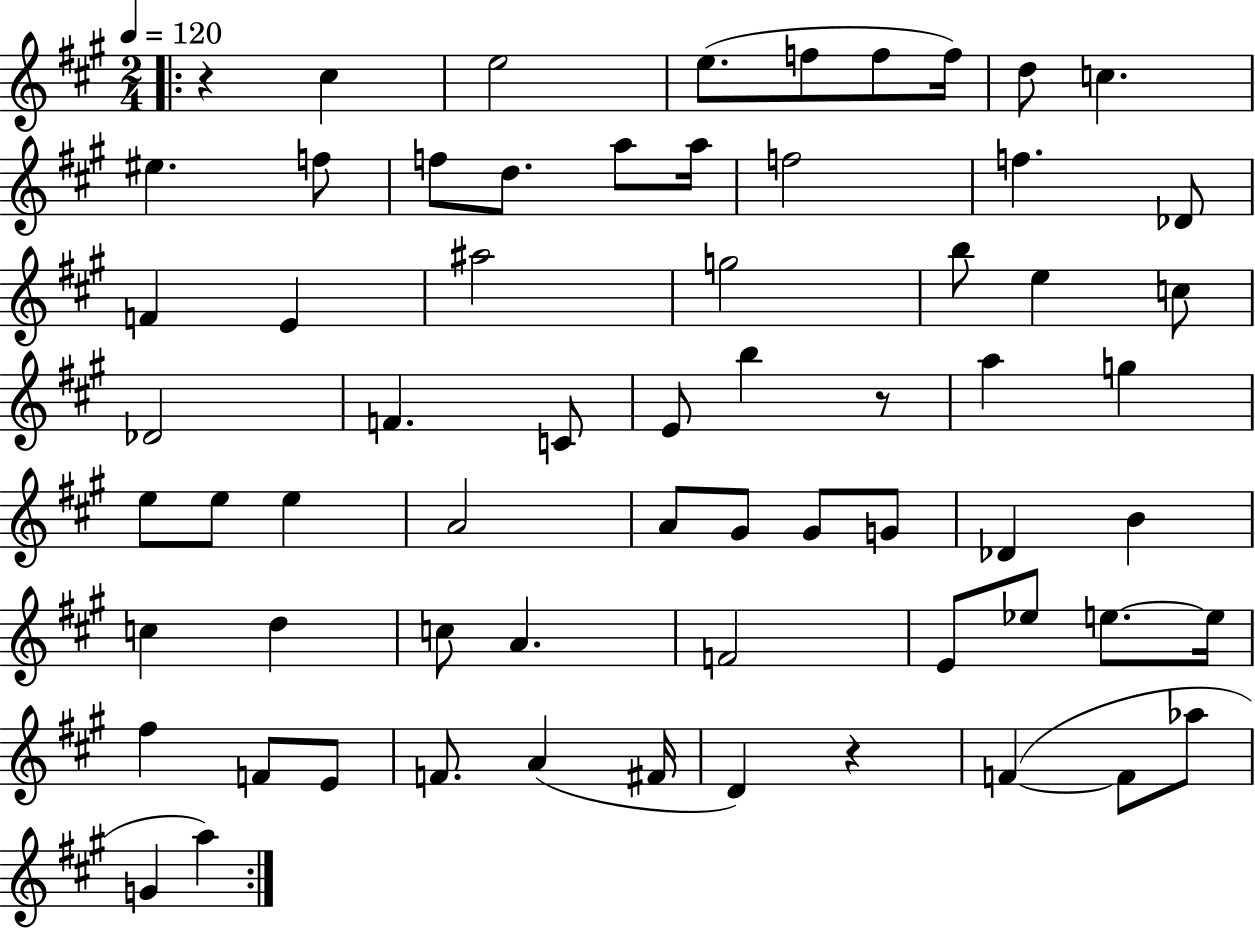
R/q C#5/q E5/h E5/e. F5/e F5/e F5/s D5/e C5/q. E#5/q. F5/e F5/e D5/e. A5/e A5/s F5/h F5/q. Db4/e F4/q E4/q A#5/h G5/h B5/e E5/q C5/e Db4/h F4/q. C4/e E4/e B5/q R/e A5/q G5/q E5/e E5/e E5/q A4/h A4/e G#4/e G#4/e G4/e Db4/q B4/q C5/q D5/q C5/e A4/q. F4/h E4/e Eb5/e E5/e. E5/s F#5/q F4/e E4/e F4/e. A4/q F#4/s D4/q R/q F4/q F4/e Ab5/e G4/q A5/q